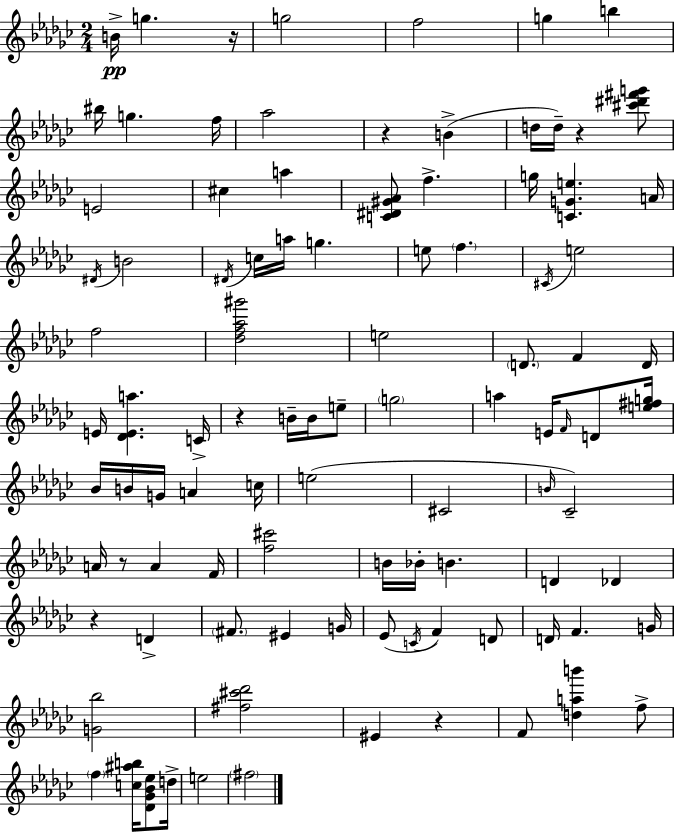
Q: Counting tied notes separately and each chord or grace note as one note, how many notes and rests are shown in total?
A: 98